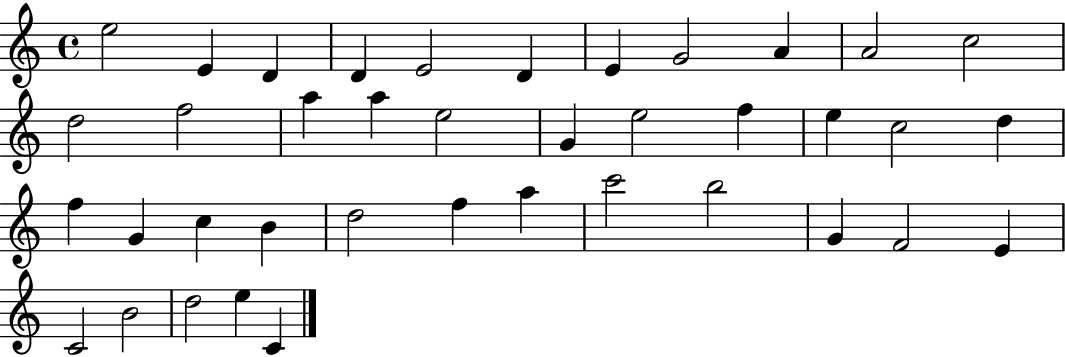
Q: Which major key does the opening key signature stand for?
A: C major